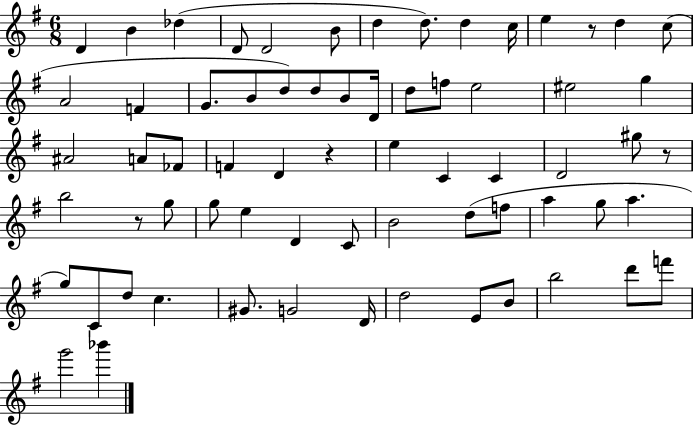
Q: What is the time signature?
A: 6/8